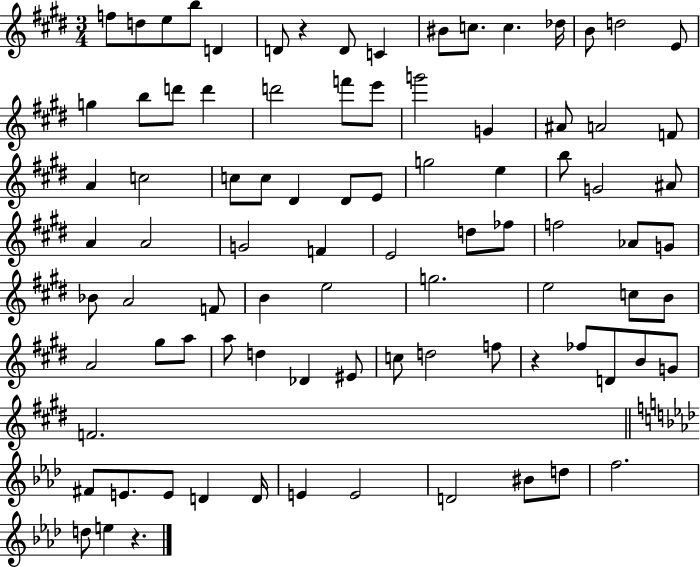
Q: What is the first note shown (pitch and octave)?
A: F5